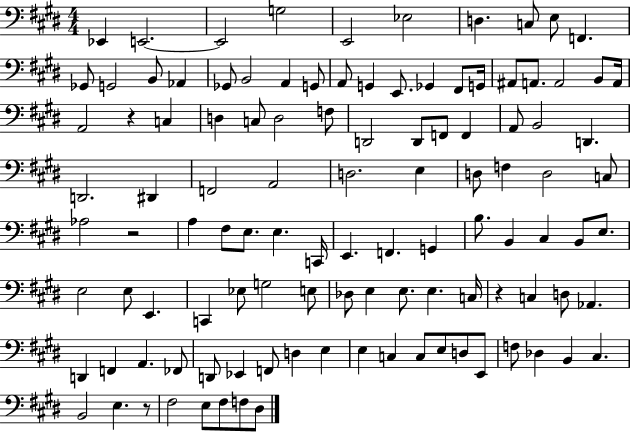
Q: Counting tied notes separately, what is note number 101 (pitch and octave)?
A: B2